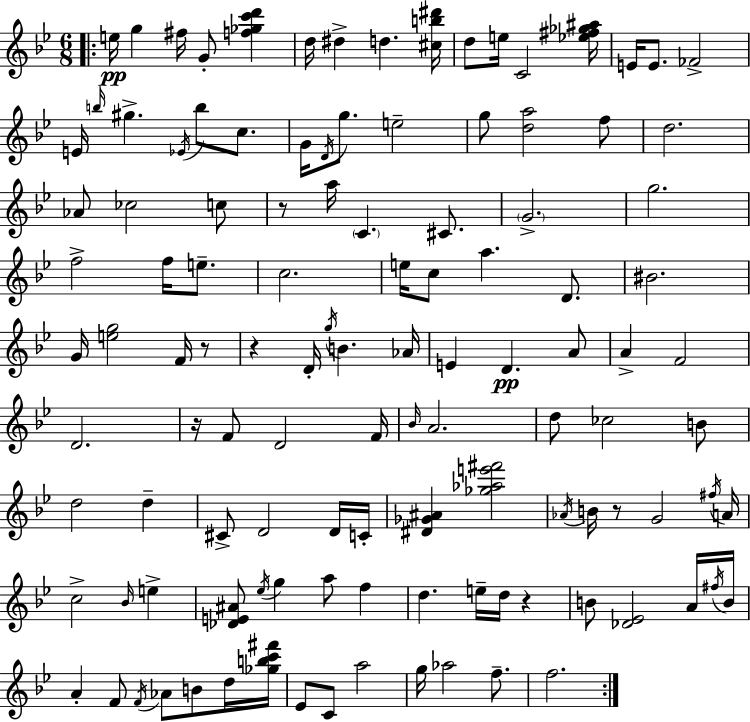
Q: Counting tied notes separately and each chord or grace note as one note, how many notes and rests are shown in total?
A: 117